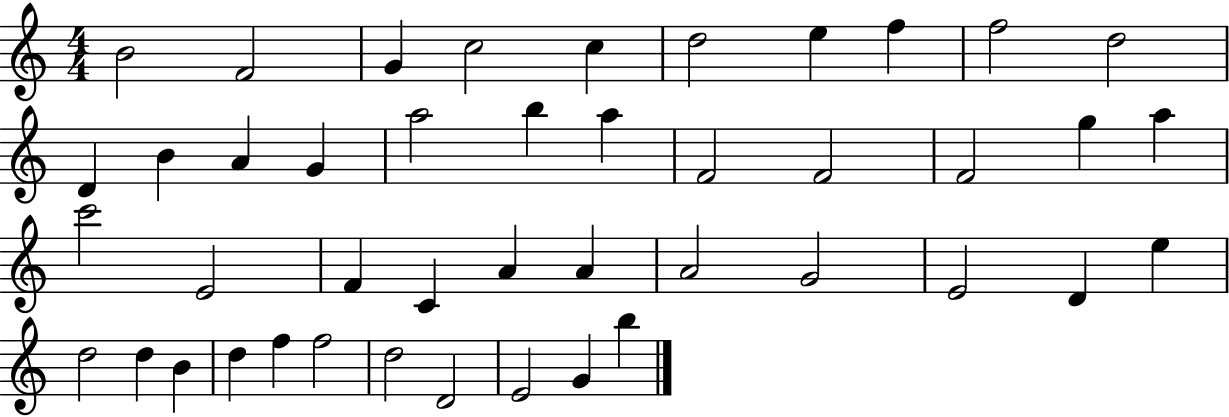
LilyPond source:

{
  \clef treble
  \numericTimeSignature
  \time 4/4
  \key c \major
  b'2 f'2 | g'4 c''2 c''4 | d''2 e''4 f''4 | f''2 d''2 | \break d'4 b'4 a'4 g'4 | a''2 b''4 a''4 | f'2 f'2 | f'2 g''4 a''4 | \break c'''2 e'2 | f'4 c'4 a'4 a'4 | a'2 g'2 | e'2 d'4 e''4 | \break d''2 d''4 b'4 | d''4 f''4 f''2 | d''2 d'2 | e'2 g'4 b''4 | \break \bar "|."
}